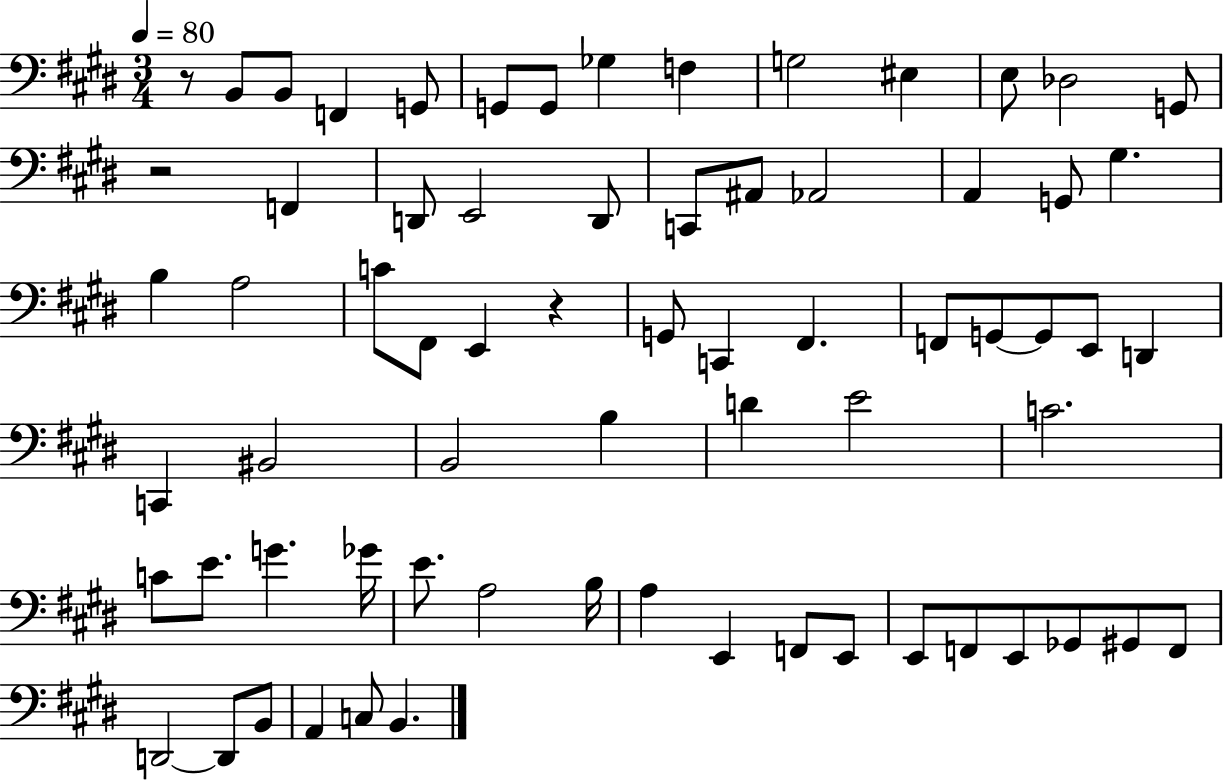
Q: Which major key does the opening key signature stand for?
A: E major